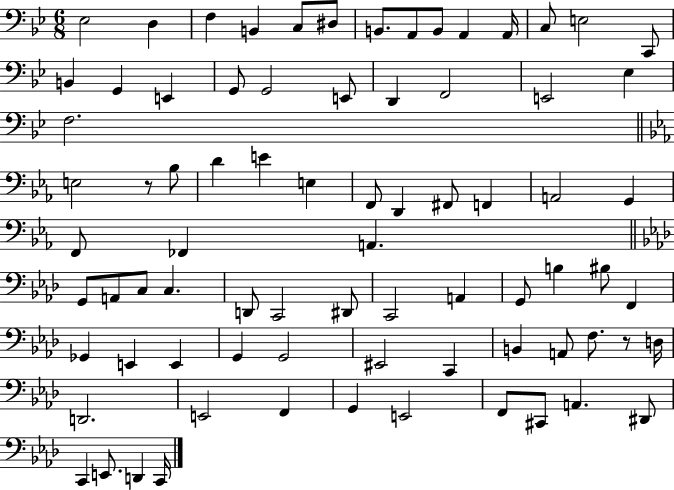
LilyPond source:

{
  \clef bass
  \numericTimeSignature
  \time 6/8
  \key bes \major
  ees2 d4 | f4 b,4 c8 dis8 | b,8. a,8 b,8 a,4 a,16 | c8 e2 c,8 | \break b,4 g,4 e,4 | g,8 g,2 e,8 | d,4 f,2 | e,2 ees4 | \break f2. | \bar "||" \break \key c \minor e2 r8 bes8 | d'4 e'4 e4 | f,8 d,4 fis,8 f,4 | a,2 g,4 | \break f,8 fes,4 a,4. | \bar "||" \break \key aes \major g,8 a,8 c8 c4. | d,8 c,2 dis,8 | c,2 a,4 | g,8 b4 bis8 f,4 | \break ges,4 e,4 e,4 | g,4 g,2 | eis,2 c,4 | b,4 a,8 f8. r8 d16 | \break d,2. | e,2 f,4 | g,4 e,2 | f,8 cis,8 a,4. dis,8 | \break c,4 e,8. d,4 c,16 | \bar "|."
}